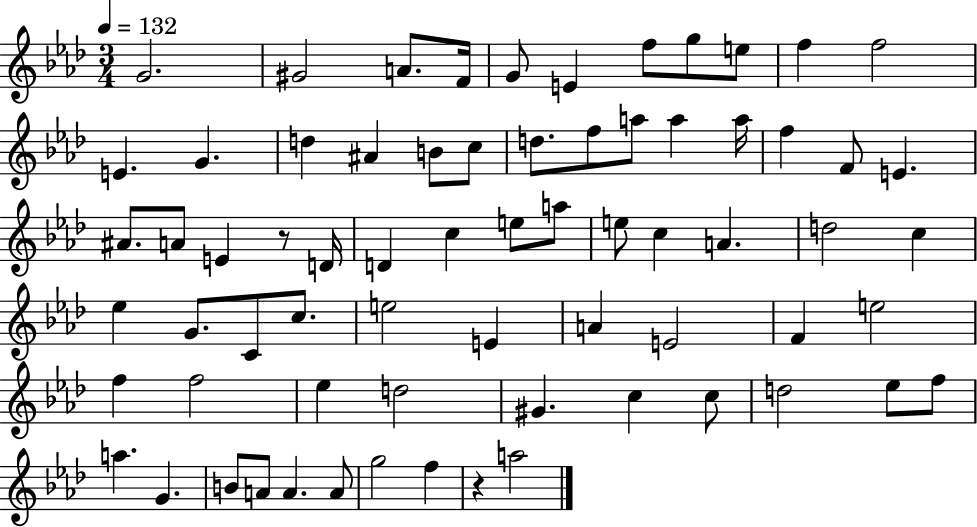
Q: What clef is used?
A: treble